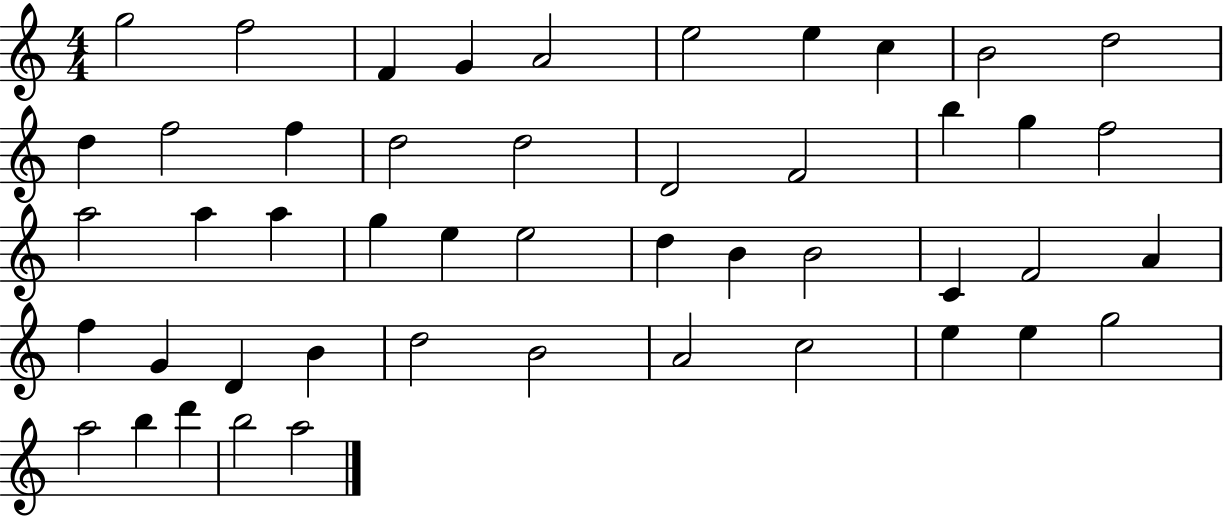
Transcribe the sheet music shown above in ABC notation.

X:1
T:
M:4/4
L:1/8
K:C
g4 f4 | F2 G2 A4 | e4 e2 c2 | B4 d4 |
d2 f4 f2 | d4 d4 | D4 F4 | b2 g2 f4 |
a4 a2 a2 | g2 e2 e4 | d2 B2 B4 | C2 F4 A2 |
f2 G2 D2 B2 | d4 B4 | A4 c4 | e2 e2 g4 |
a4 b2 d'2 | b4 a4 |]